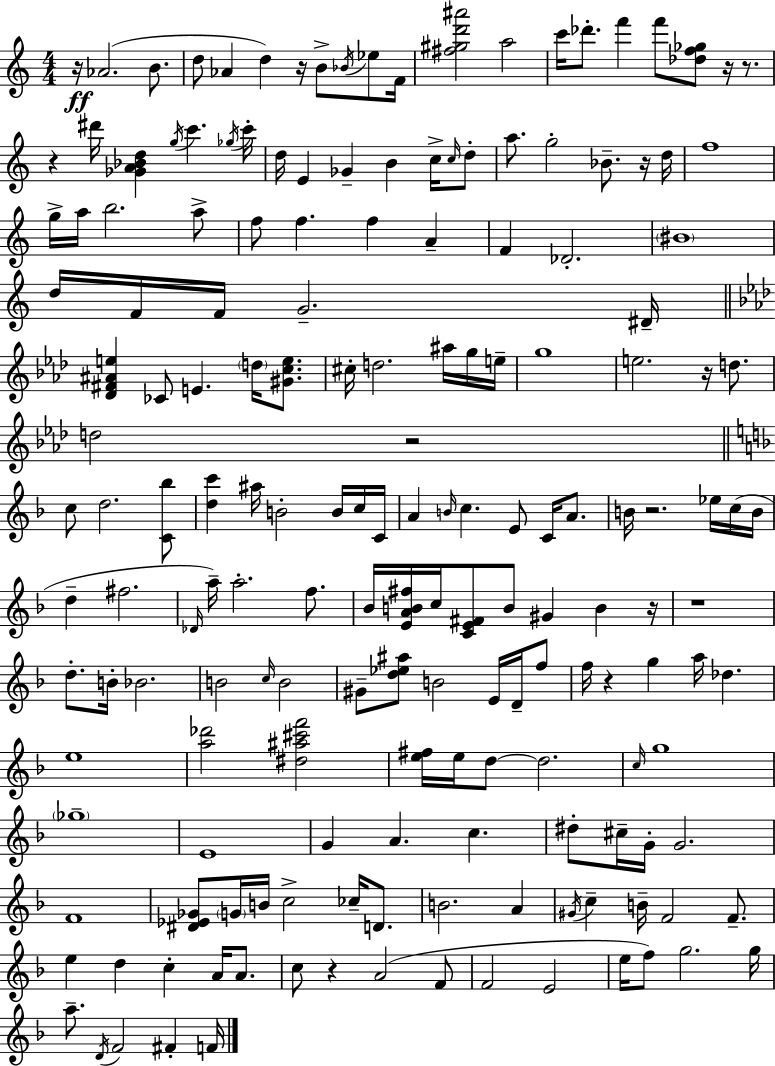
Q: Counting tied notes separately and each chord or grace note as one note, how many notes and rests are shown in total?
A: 176